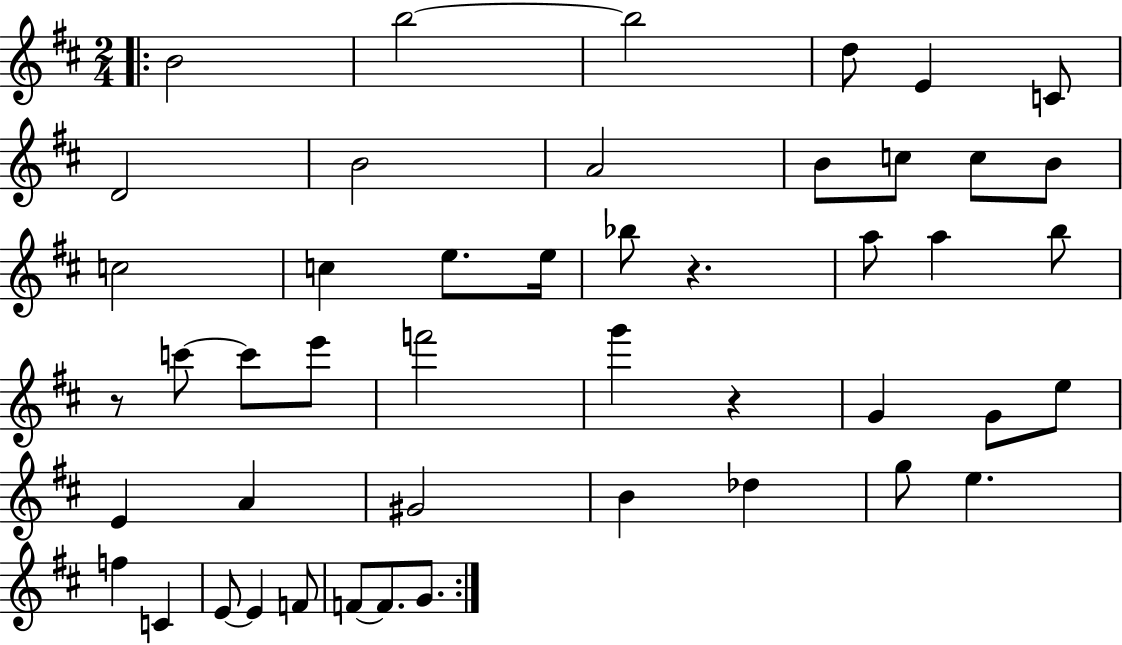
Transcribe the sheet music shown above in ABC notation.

X:1
T:
M:2/4
L:1/8
K:D
|: B4 | b4- | b4 | d E2 =C |
D4 | B4 | A4 | B =c =c B |
=c4 | =c2 e3/2 e/2 | _b z3 | a a2 b |
z =c'- =c' e' | =f'4 | g'2 z2 | G2 G e |
E2 A2 | ^G4 | B2 _d2 | g e3 |
=f2 =C2 | E- E2 =F | =F- =F3/2 G3/2 :|